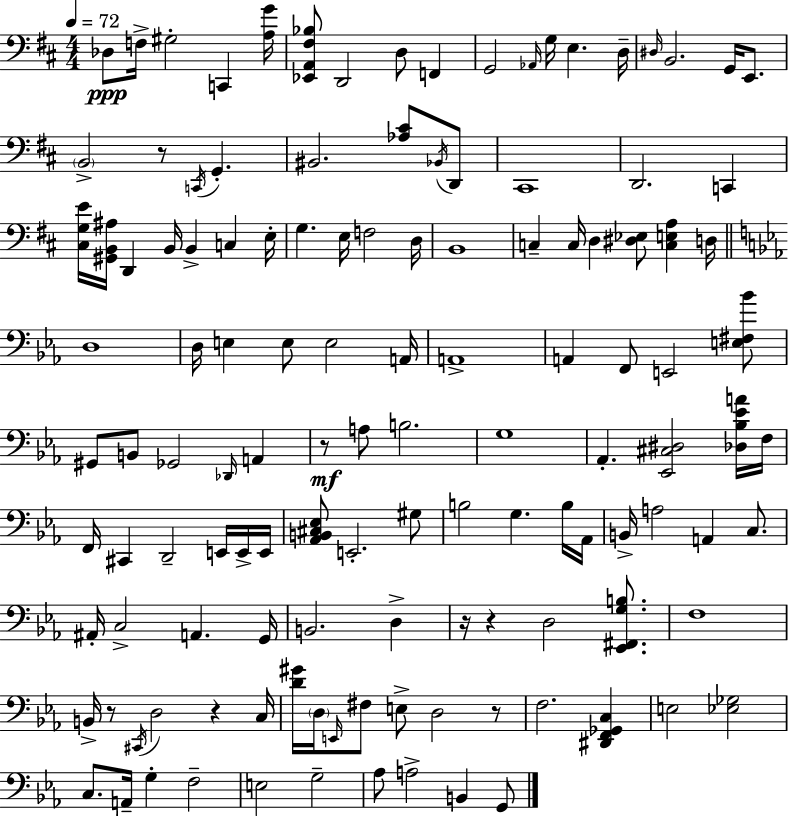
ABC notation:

X:1
T:
M:4/4
L:1/8
Q:1/4=72
K:D clef=bass
!ppp!_D, !accent!=F,/2 .^G,4 =C,,2 [A,=G]/2 | [_E,,A,,F,_B,] D,,4 D, =F,,2 | G,,4 {_A,,/2} G,/2 E,3 !tenuto!D,/2 | {^D,/2} B,,6 G,,/2 E,,3/2 |
!accent!B,,4 z {/=C,,/2} .G,,3 | ^B,,6 [_A,C] {/_B,,/2} D,, | C,,8 | D,,6 =C,,2 |
[C,G,E]/2 [^G,,B,,^A,]/2 D,,2 B,,/2 !accent!B,,2 =C,2 .E,/2 | G,3 E,/2 =F,4 D,/2 | B,,8 | !tenuto!=C,2 =C,/2 D,2 [^D,_E,] [=C,=E,A,]2 =D,/2 ||
K:Cm clef=bass
D,8 | D,/2 =E,2 =E, =E,4 =A,,/2 | !accent!=A,,8 | =A,,2 F,, =E,,4 [=E,^F,B] |
^G,, =B,, _G,,4 {_D,,/2} =A,,2 | !mf!z =A, =B,6 | G,8 | .A,,3 [E,,^C,^D,]4 [_D,B,E=A]/2 F,/2 |
F,,/2 ^C,,2 !tenuto!D,,4 =E,,/2 !accent!=E,,/2 =E,,/2 | [A,,=B,,^C,E,] .=E,,6 ^G, | =B,4 G,3 =B,/2 A,,/2 | !accent!=B,,/2 =A,4 =A,,2 C,3/2 |
.^A,,/2 !accent!C,4 =A,,3 G,,/2 | =B,,6 !accent!D,2 | z/2 z2 D,4 [E,,^F,,G,=B,]3/2 | F,8 |
!accent!=B,,/2 z {/^C,,/2} D,4 z2 =C,/2 | [D^G]/2 D,/2 {=E,,/2} ^F, !accent!=E, D,4 z | F,6 [^D,,F,,_G,,C,]2 | =E,4 [_E,_G,]4 |
C,3/2 !tenuto!=A,,/2 .G,2 !tenuto!F,4 | =E,4 !tenuto!G,4 | A, !accent!=A,4 =B,,2 G,, |]